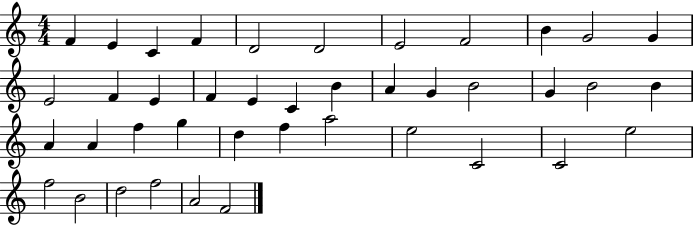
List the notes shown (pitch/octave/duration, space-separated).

F4/q E4/q C4/q F4/q D4/h D4/h E4/h F4/h B4/q G4/h G4/q E4/h F4/q E4/q F4/q E4/q C4/q B4/q A4/q G4/q B4/h G4/q B4/h B4/q A4/q A4/q F5/q G5/q D5/q F5/q A5/h E5/h C4/h C4/h E5/h F5/h B4/h D5/h F5/h A4/h F4/h